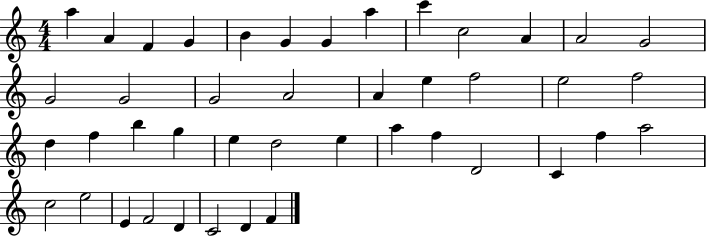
{
  \clef treble
  \numericTimeSignature
  \time 4/4
  \key c \major
  a''4 a'4 f'4 g'4 | b'4 g'4 g'4 a''4 | c'''4 c''2 a'4 | a'2 g'2 | \break g'2 g'2 | g'2 a'2 | a'4 e''4 f''2 | e''2 f''2 | \break d''4 f''4 b''4 g''4 | e''4 d''2 e''4 | a''4 f''4 d'2 | c'4 f''4 a''2 | \break c''2 e''2 | e'4 f'2 d'4 | c'2 d'4 f'4 | \bar "|."
}